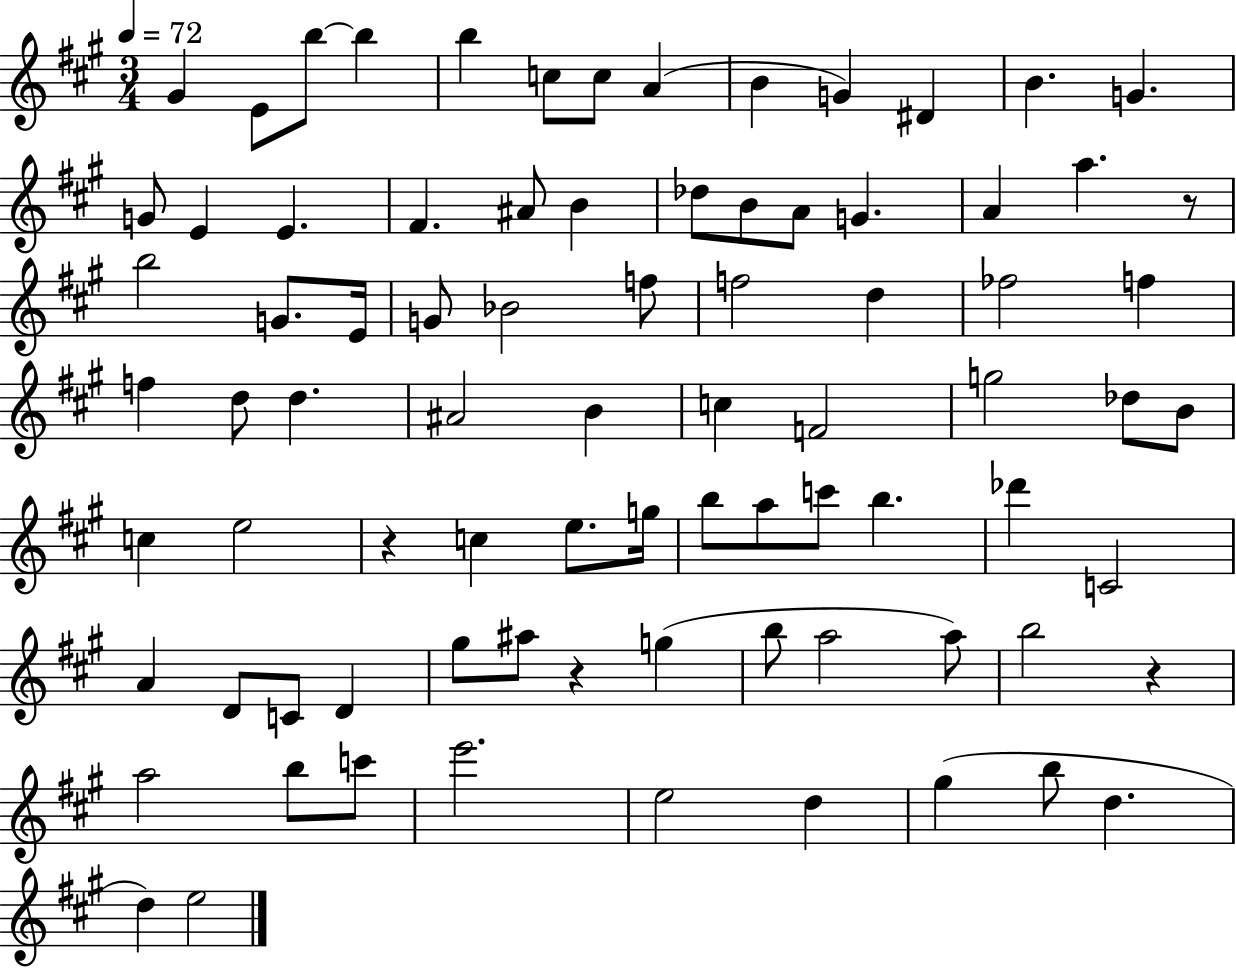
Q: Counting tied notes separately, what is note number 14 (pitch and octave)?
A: G4